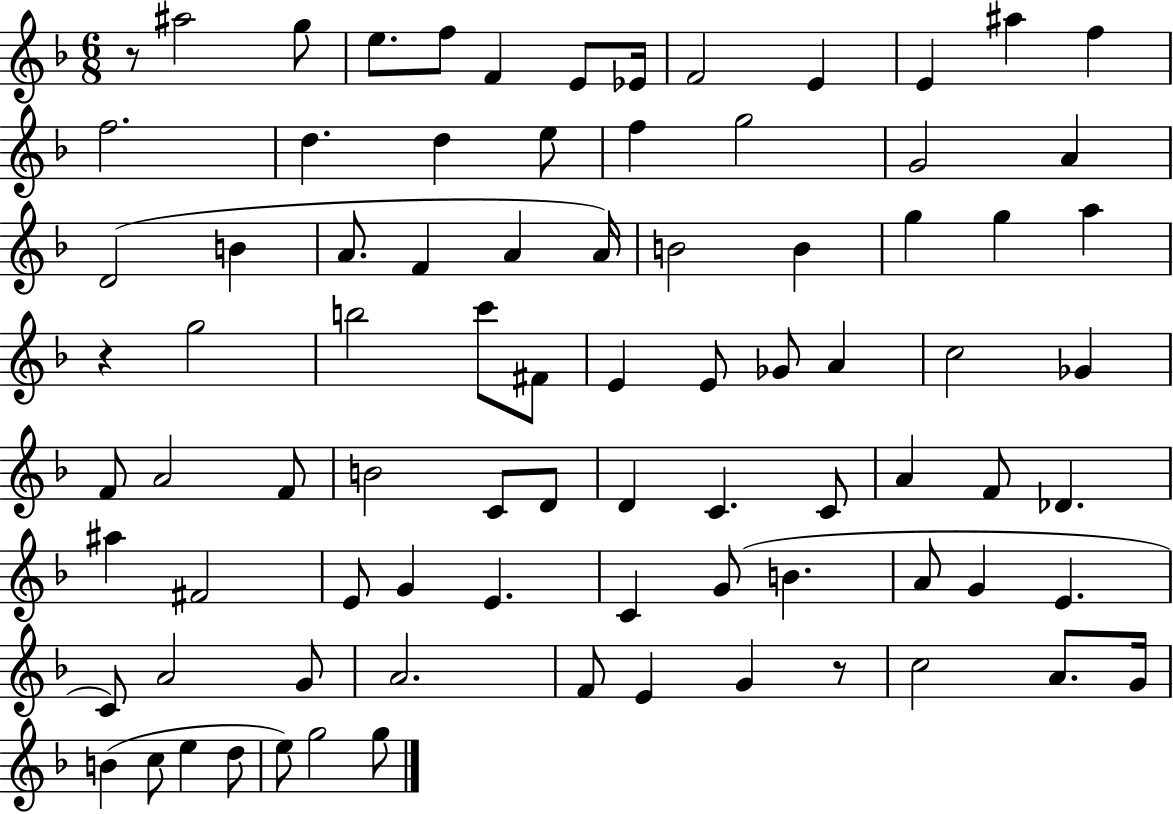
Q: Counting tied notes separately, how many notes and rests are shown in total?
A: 84